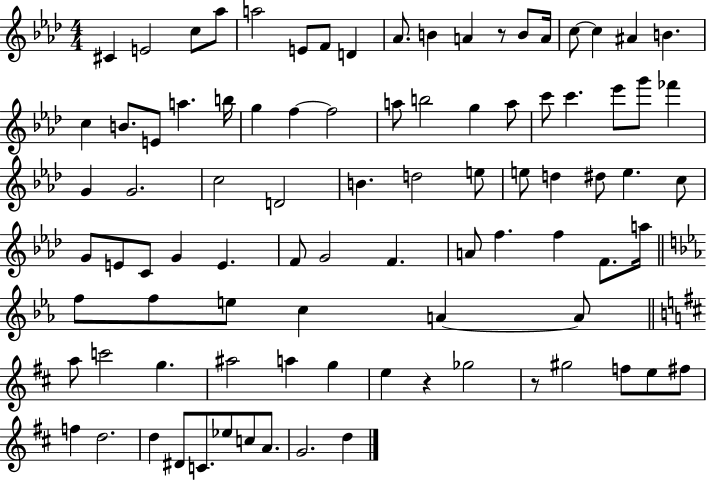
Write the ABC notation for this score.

X:1
T:
M:4/4
L:1/8
K:Ab
^C2 =E4 =c a | =a4 =E F =D2 | A3/2 =B2 =A2 z =B =A/2 | c- c2 ^A2 =B3 |
c2 =B3/2 =E =a3 =b/2 | g2 f2- f4 | =a =b4 g2 =a | c' c'3 e' g' _f'2 |
G2 G6 | c4 =D4 | =B3 =d4 =e | =e =d2 ^d =e3 c |
G =E C G2 =E3 | F G4 F3 | =A f3 f2 F3/2 =a/2 ||
K:Eb
f f =e c2 =A2- =A ||
K:D
a =c'4 g3 | ^a4 =a2 g2 | e2 z2 _g4 | z ^g4 =f e ^f |
=f2 d6 | d2 ^D =C3/2 _e =c A3/2 | G6 d2 |]